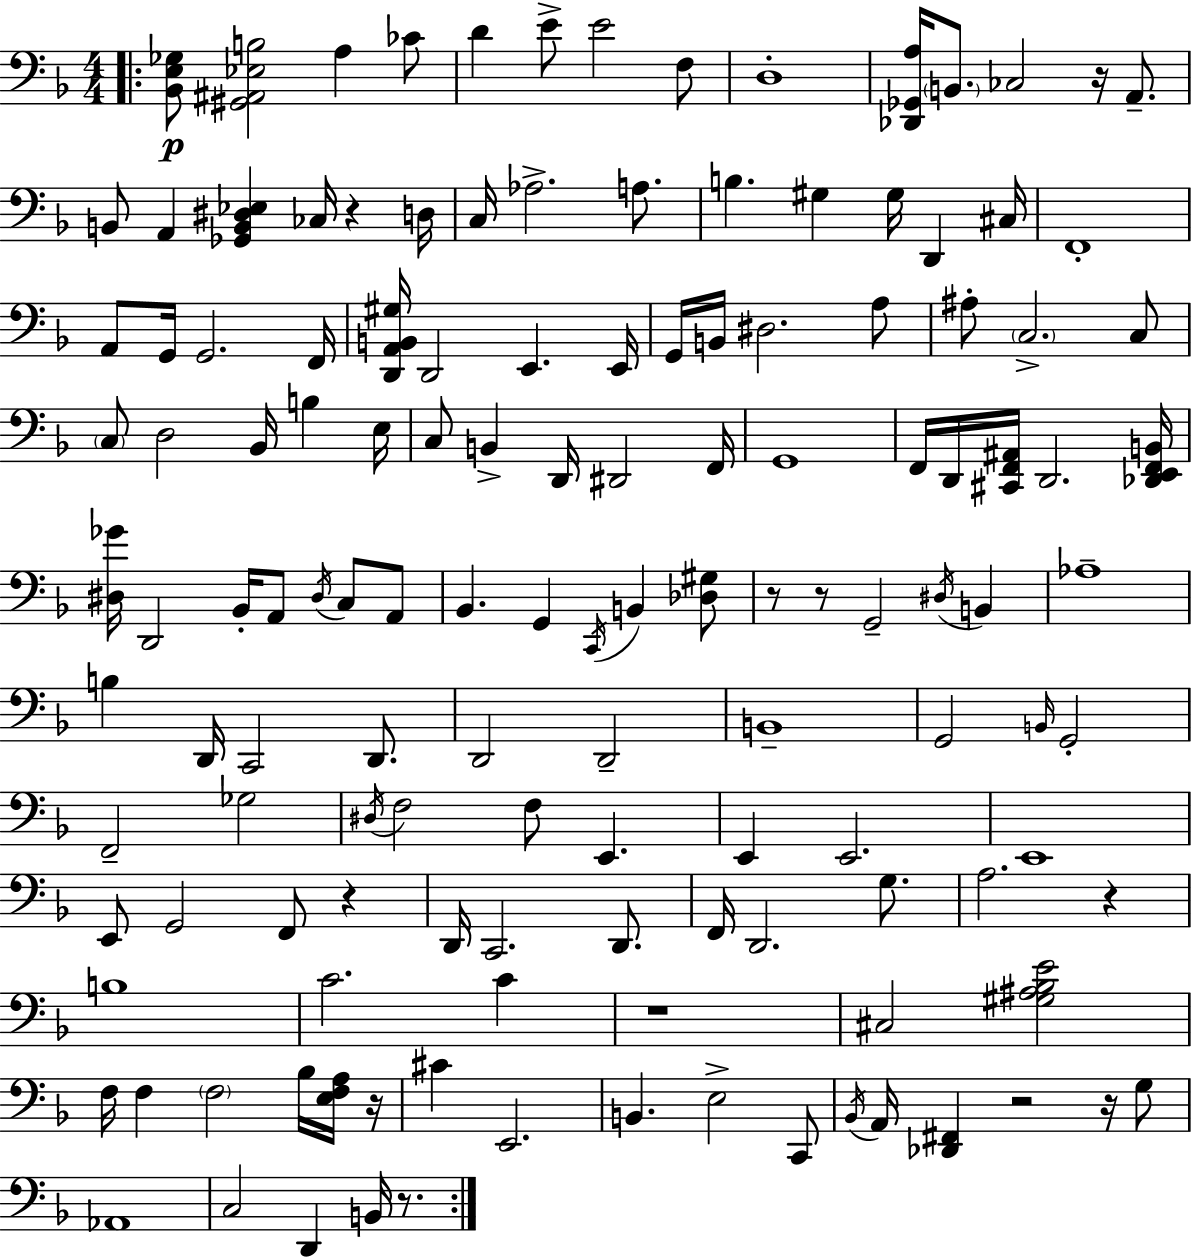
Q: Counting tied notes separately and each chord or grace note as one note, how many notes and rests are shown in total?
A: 137